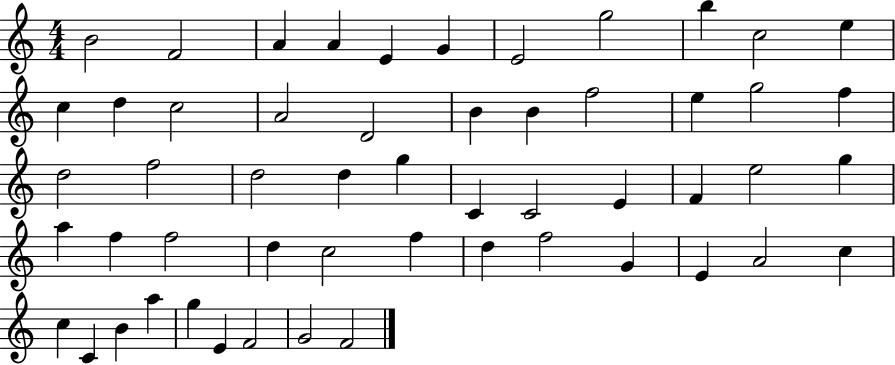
B4/h F4/h A4/q A4/q E4/q G4/q E4/h G5/h B5/q C5/h E5/q C5/q D5/q C5/h A4/h D4/h B4/q B4/q F5/h E5/q G5/h F5/q D5/h F5/h D5/h D5/q G5/q C4/q C4/h E4/q F4/q E5/h G5/q A5/q F5/q F5/h D5/q C5/h F5/q D5/q F5/h G4/q E4/q A4/h C5/q C5/q C4/q B4/q A5/q G5/q E4/q F4/h G4/h F4/h